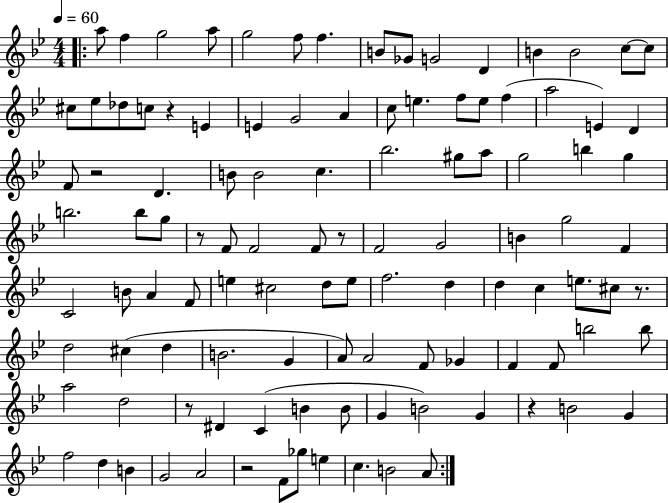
A5/e F5/q G5/h A5/e G5/h F5/e F5/q. B4/e Gb4/e G4/h D4/q B4/q B4/h C5/e C5/e C#5/e Eb5/e Db5/e C5/e R/q E4/q E4/q G4/h A4/q C5/e E5/q. F5/e E5/e F5/q A5/h E4/q D4/q F4/e R/h D4/q. B4/e B4/h C5/q. Bb5/h. G#5/e A5/e G5/h B5/q G5/q B5/h. B5/e G5/e R/e F4/e F4/h F4/e R/e F4/h G4/h B4/q G5/h F4/q C4/h B4/e A4/q F4/e E5/q C#5/h D5/e E5/e F5/h. D5/q D5/q C5/q E5/e. C#5/e R/e. D5/h C#5/q D5/q B4/h. G4/q A4/e A4/h F4/e Gb4/q F4/q F4/e B5/h B5/e A5/h D5/h R/e D#4/q C4/q B4/q B4/e G4/q B4/h G4/q R/q B4/h G4/q F5/h D5/q B4/q G4/h A4/h R/h F4/e Gb5/e E5/q C5/q. B4/h A4/e